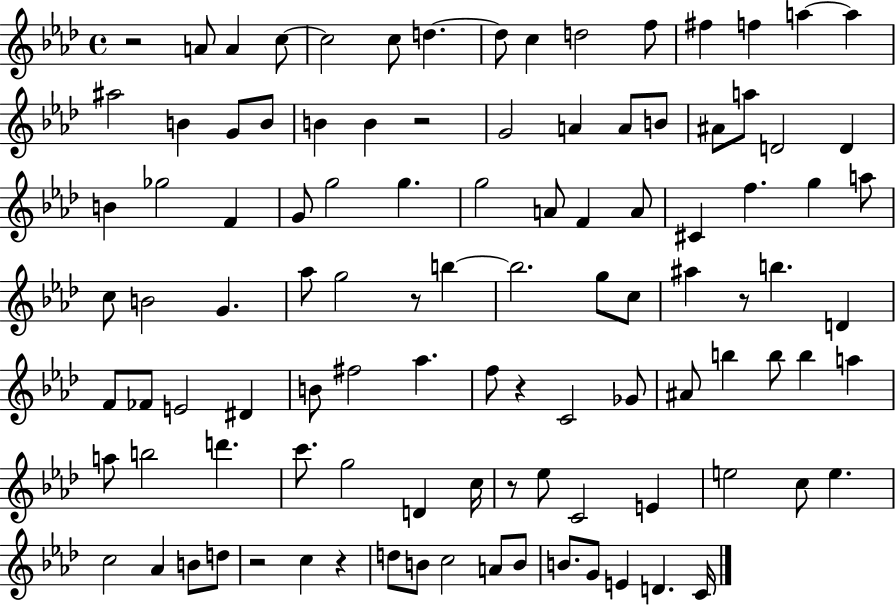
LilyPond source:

{
  \clef treble
  \time 4/4
  \defaultTimeSignature
  \key aes \major
  r2 a'8 a'4 c''8~ | c''2 c''8 d''4.~ | d''8 c''4 d''2 f''8 | fis''4 f''4 a''4~ a''4 | \break ais''2 b'4 g'8 b'8 | b'4 b'4 r2 | g'2 a'4 a'8 b'8 | ais'8 a''8 d'2 d'4 | \break b'4 ges''2 f'4 | g'8 g''2 g''4. | g''2 a'8 f'4 a'8 | cis'4 f''4. g''4 a''8 | \break c''8 b'2 g'4. | aes''8 g''2 r8 b''4~ | b''2. g''8 c''8 | ais''4 r8 b''4. d'4 | \break f'8 fes'8 e'2 dis'4 | b'8 fis''2 aes''4. | f''8 r4 c'2 ges'8 | ais'8 b''4 b''8 b''4 a''4 | \break a''8 b''2 d'''4. | c'''8. g''2 d'4 c''16 | r8 ees''8 c'2 e'4 | e''2 c''8 e''4. | \break c''2 aes'4 b'8 d''8 | r2 c''4 r4 | d''8 b'8 c''2 a'8 b'8 | b'8. g'8 e'4 d'4. c'16 | \break \bar "|."
}